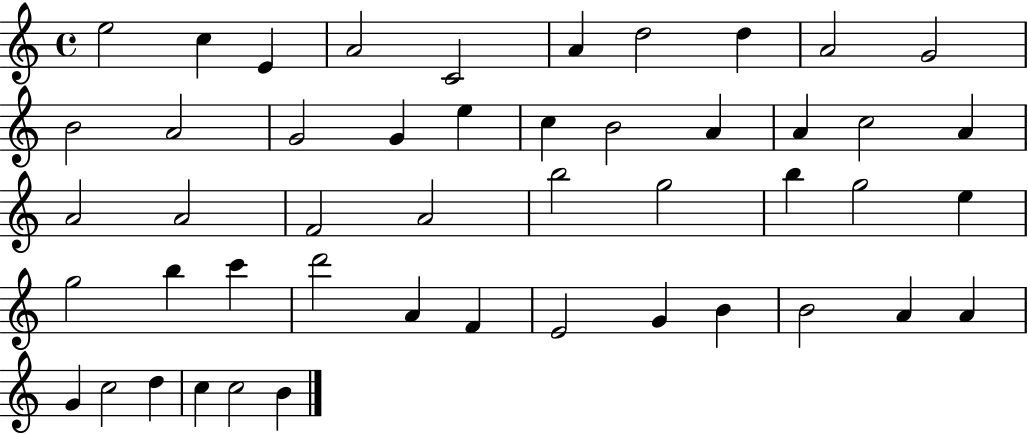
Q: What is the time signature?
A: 4/4